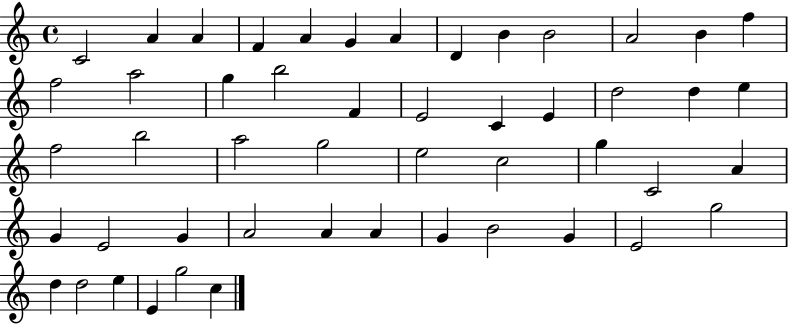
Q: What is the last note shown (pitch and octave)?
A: C5